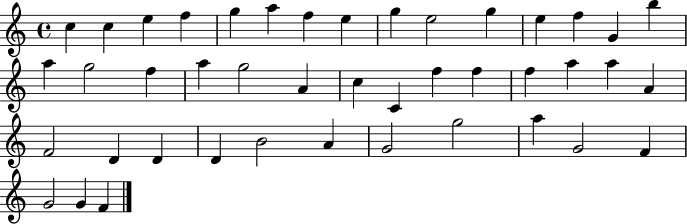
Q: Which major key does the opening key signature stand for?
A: C major